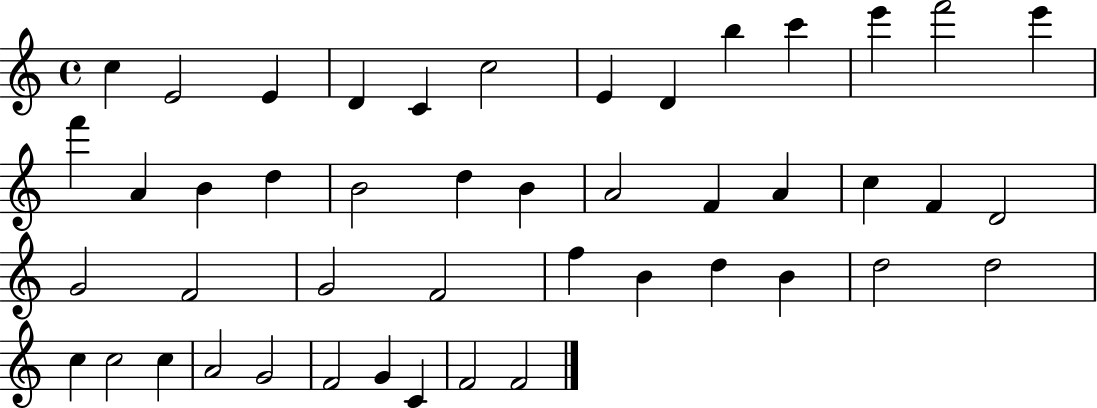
C5/q E4/h E4/q D4/q C4/q C5/h E4/q D4/q B5/q C6/q E6/q F6/h E6/q F6/q A4/q B4/q D5/q B4/h D5/q B4/q A4/h F4/q A4/q C5/q F4/q D4/h G4/h F4/h G4/h F4/h F5/q B4/q D5/q B4/q D5/h D5/h C5/q C5/h C5/q A4/h G4/h F4/h G4/q C4/q F4/h F4/h